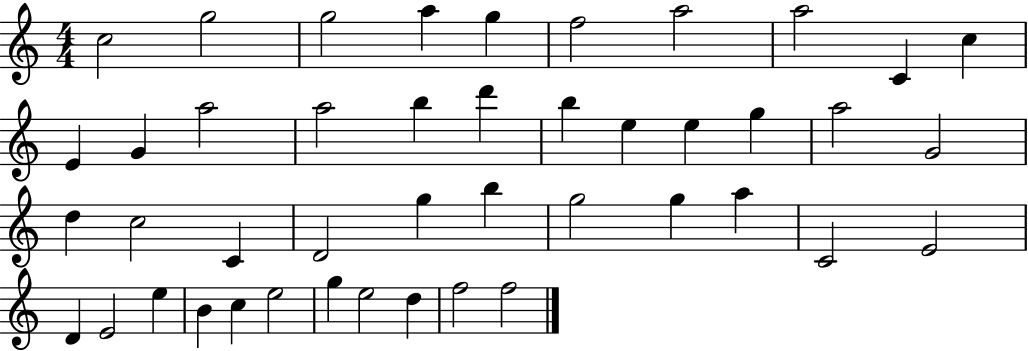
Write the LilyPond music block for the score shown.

{
  \clef treble
  \numericTimeSignature
  \time 4/4
  \key c \major
  c''2 g''2 | g''2 a''4 g''4 | f''2 a''2 | a''2 c'4 c''4 | \break e'4 g'4 a''2 | a''2 b''4 d'''4 | b''4 e''4 e''4 g''4 | a''2 g'2 | \break d''4 c''2 c'4 | d'2 g''4 b''4 | g''2 g''4 a''4 | c'2 e'2 | \break d'4 e'2 e''4 | b'4 c''4 e''2 | g''4 e''2 d''4 | f''2 f''2 | \break \bar "|."
}